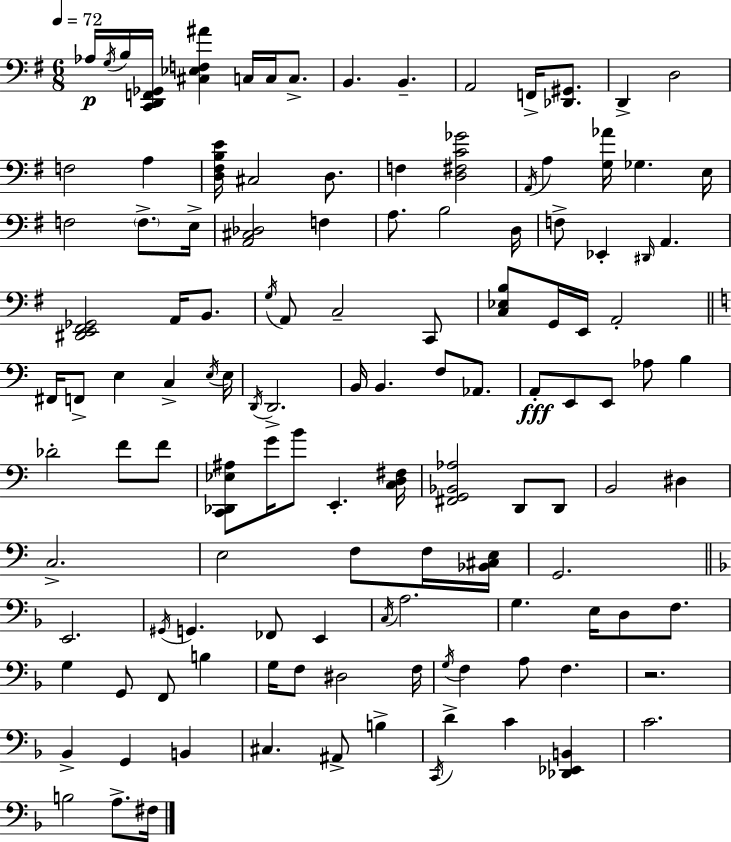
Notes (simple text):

Ab3/s {G3/s} B3/s [C2,D2,F2,Gb2]/s [C#3,Eb3,F3,A#4]/q C3/s C3/s C3/e. B2/q. B2/q. A2/h F2/s [Db2,G#2]/e. D2/q D3/h F3/h A3/q [D3,F#3,B3,E4]/s C#3/h D3/e. F3/q [D3,F#3,C4,Gb4]/h {A2/s} A3/q [G3,Ab4]/s Gb3/q. E3/s F3/h F3/e. E3/s [A2,C#3,Db3]/h F3/q A3/e. B3/h D3/s F3/e Eb2/q {D#2/s} A2/q. [D#2,E2,F#2,Gb2]/h A2/s B2/e. {G3/s} A2/e C3/h C2/e [C3,Eb3,B3]/e G2/s E2/s A2/h F#2/s F2/e E3/q C3/q {E3/s} E3/s {D2/s} D2/h. B2/s B2/q. F3/e Ab2/e. A2/e E2/e E2/e Ab3/e B3/q Db4/h F4/e F4/e [C2,Db2,Eb3,A#3]/e G4/s B4/e E2/q. [C3,D3,F#3]/s [F#2,G2,Bb2,Ab3]/h D2/e D2/e B2/h D#3/q C3/h. E3/h F3/e F3/s [Bb2,C#3,E3]/s G2/h. E2/h. {G#2/s} G2/q. Fb2/e E2/q {C3/s} A3/h. G3/q. E3/s D3/e F3/e. G3/q G2/e F2/e B3/q G3/s F3/e D#3/h F3/s {G3/s} F3/q A3/e F3/q. R/h. Bb2/q G2/q B2/q C#3/q. A#2/e B3/q {C2/s} D4/q C4/q [Db2,Eb2,B2]/q C4/h. B3/h A3/e. F#3/s